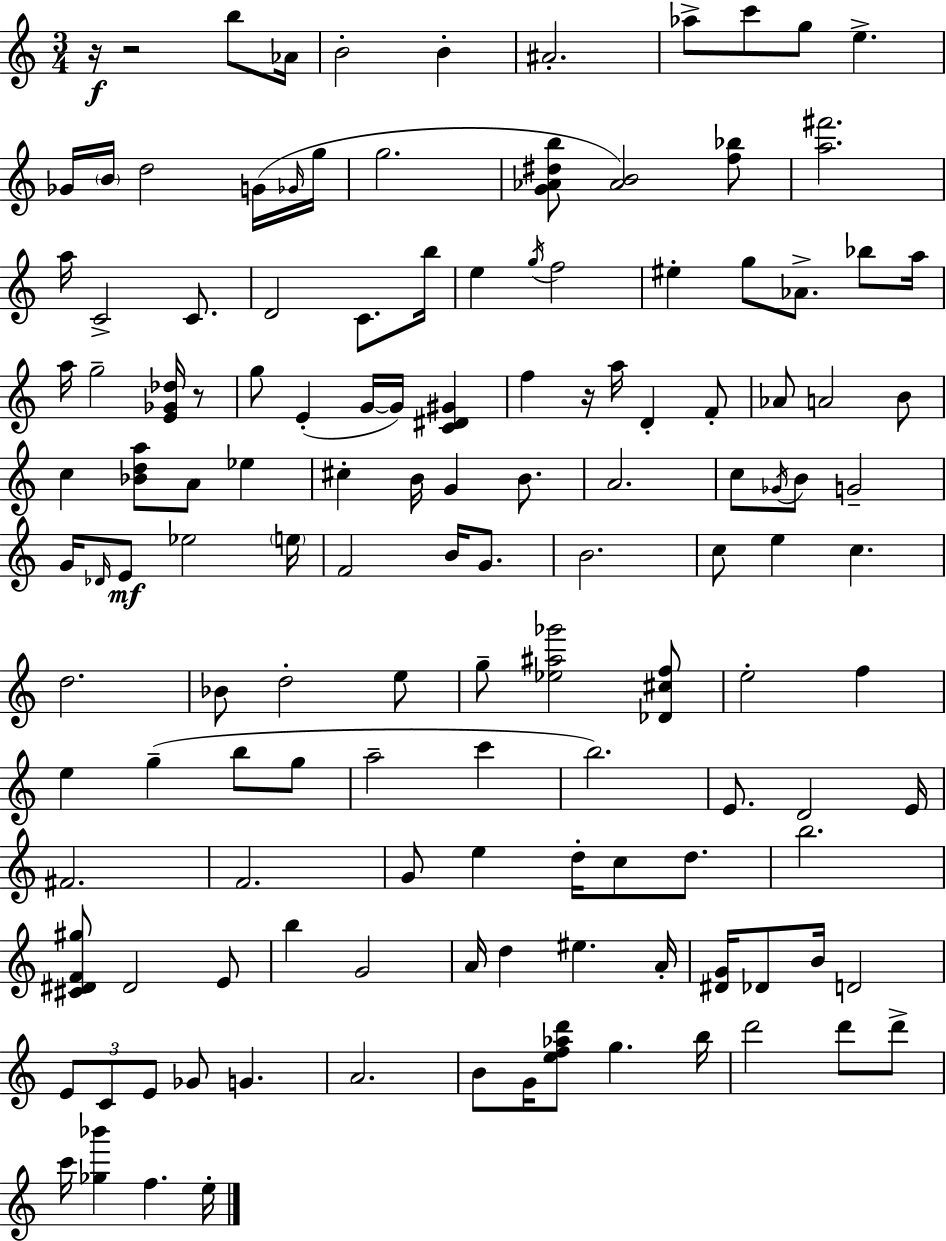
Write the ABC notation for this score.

X:1
T:
M:3/4
L:1/8
K:C
!f!z/2 z4 b _A/2 | .B4 .B2 | .^A6 | !accent!_a c' g !accent!e3 |
_G/2 B/2 d4 (=G/2 {_G/2} =g/2 | g6 | [G_A^db] [_AB]4) [f_b] | [a^f']6 |
a/2 !accent!C4 C3/2 | D4 C3/2 b/2 | e2 {/g/2} f4 | .^e2 g !accent!_A3/2 _b =a/2 |
a/2 !tenuto!g4 [E_G_d]/2 z | g (.E2 G/2- G/2) [C^D^G]2 | f2 z/2 a/2 .D2 .F | _A =A4 B |
c2 [_Bda] A _e2 | .^c2 B/2 G2 B3/2 | A6 | c {/_G/2} B !tenuto!=G4 |
G/2 {_D/2} !mf!E _e4 =e/2 | F4 B/2 G3/2 | B6 | c e2 c3 |
d6 | _B .d4 e | !tenuto!g [_e^a_g']4 [_D^cf] | .e4 f2 |
e2 (!tenuto!g2 b g | !tenuto!a4 c'2 | b6) | E3/2 D4 E/2 |
^F6 | F6 | G e2 .d/2 c d3/2 | b6 |
[^C^DF^g] ^D4 E | b2 G4 | A/2 d2 ^e3 .A/2 | [^DG]/2 _D B/2 =D4 |
(3E C E _G =G3 | A6 | B G/2 [ef_ad'] g3 b/2 | d'4 d' !accent!d' |
c'/2 [_g_b']2 f3 .e/2 |]